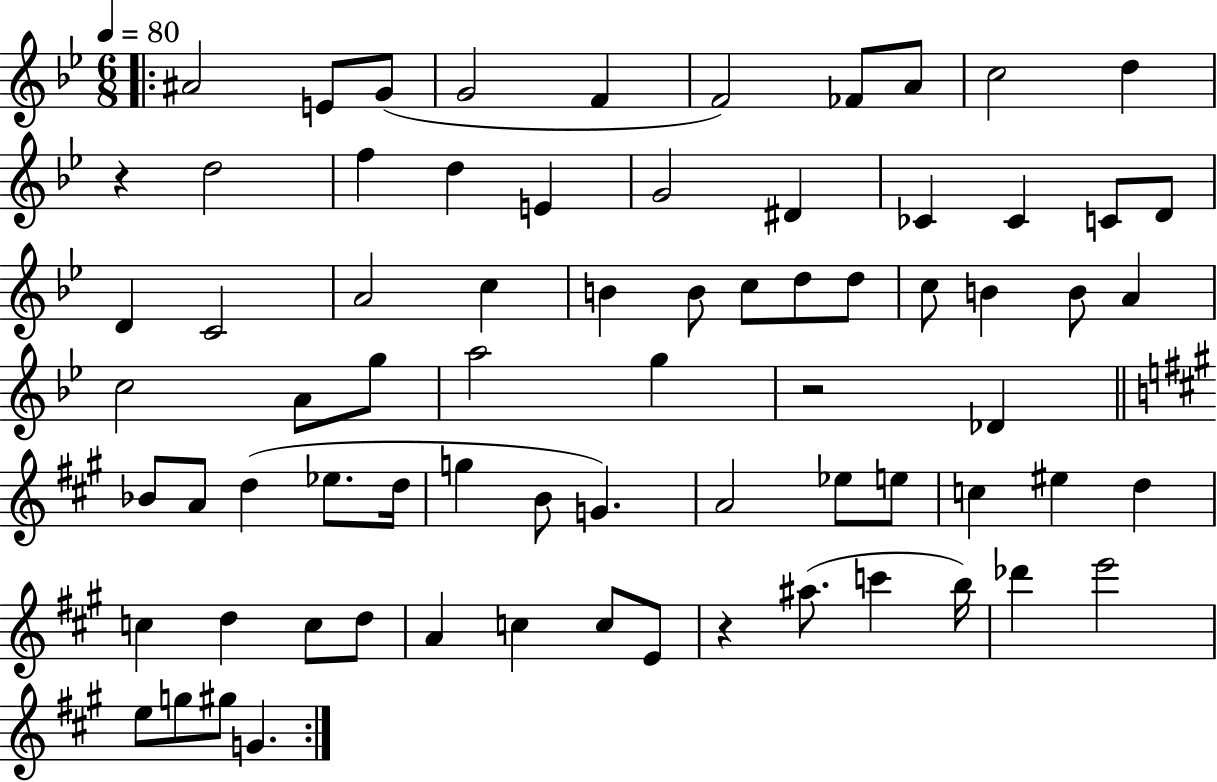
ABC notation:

X:1
T:
M:6/8
L:1/8
Q:1/4=80
K:Bb
|: ^A4 =E (G | G4 F2 | F4) _F A | c4 d2 |
z2 d4 | f2 d2 =E2 | G4 ^D2 | _C2 _C2 =C D |
D2 C4 | A4 c2 | =B2 =B c d d | c =B2 =B A2 |
c4 A g | a4 g2 | z4 _D2 ||
K:A
_B A (d2 _e3/2 d/2 | =g2 B =G3) | A4 _e =e | =c2 ^e2 d2 |
=c2 d2 =c d | A2 =c2 =c E | z2 (^a3/2 =c'2 b/2) | _d'2 e'4 |
e =g ^g =G3 :|